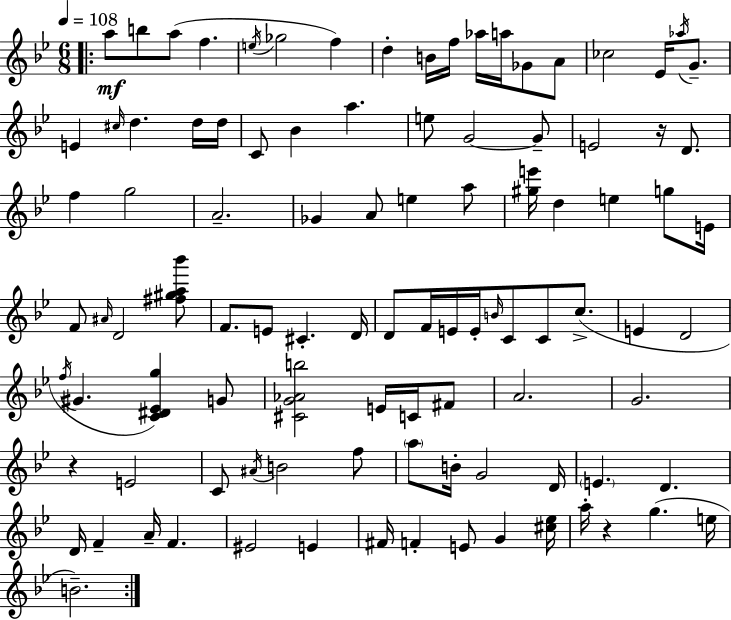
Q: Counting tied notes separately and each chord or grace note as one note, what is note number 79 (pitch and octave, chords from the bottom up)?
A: G4